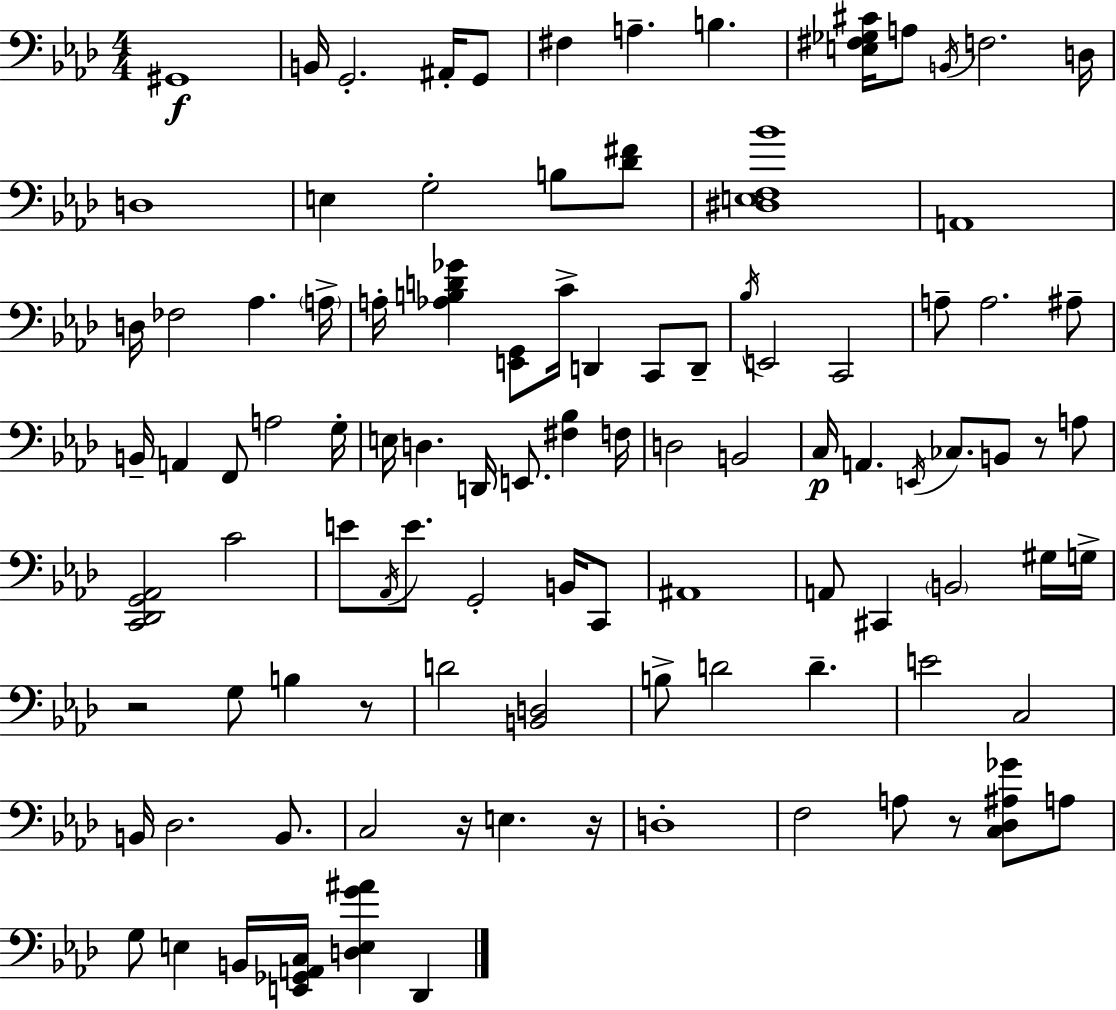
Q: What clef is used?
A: bass